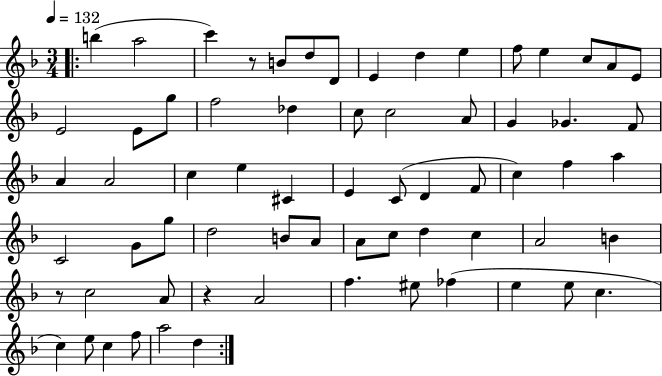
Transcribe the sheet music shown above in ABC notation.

X:1
T:
M:3/4
L:1/8
Q:1/4=132
K:F
|: (=b2 a4 | c'2) z =B d D | E2 d2 e2 | f e2 c A E |
E4 E g | f4 _d2 | c c4 A | G2 _G3 F |
A2 A4 | c2 e2 ^C2 | E2 (C D2 F | c2) f2 a2 |
C4 G g | d4 =B A | A c d2 c2 | A4 =B2 |
z c4 A | z2 A4 | f3 ^e (_f2 | e2 e c3 |
c2) e c2 f | a4 d2 :|